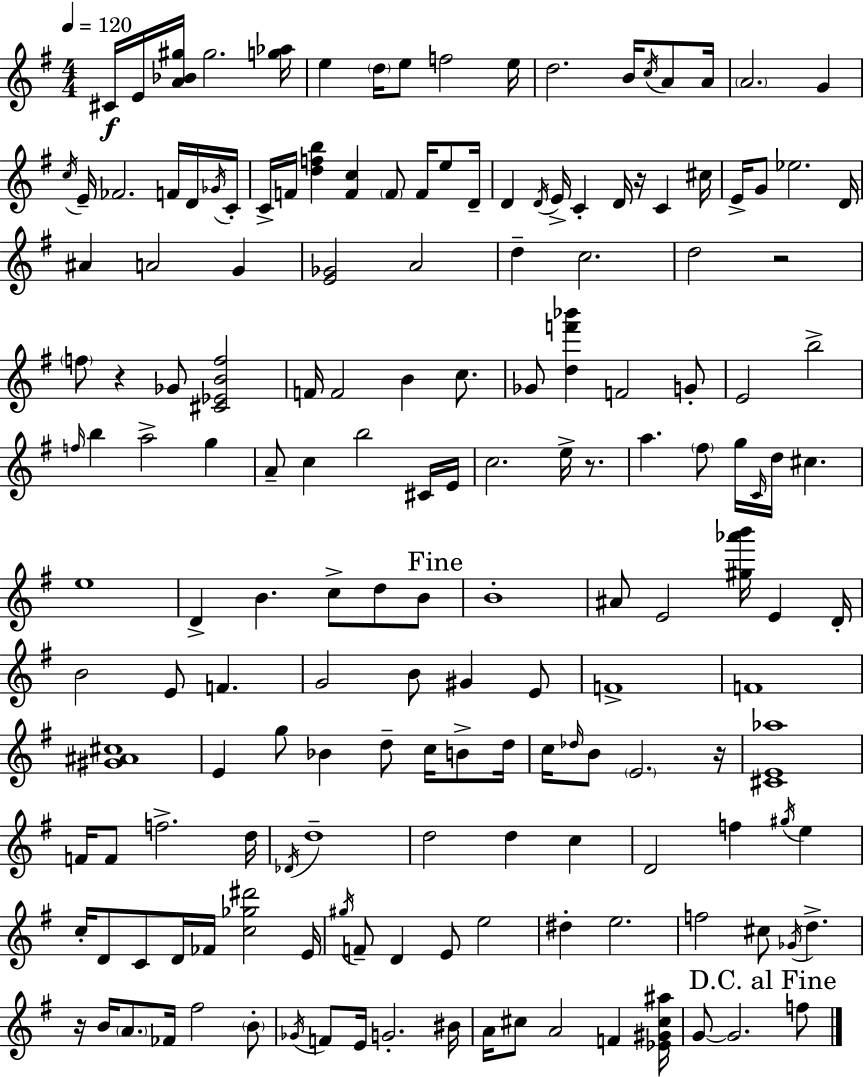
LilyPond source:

{
  \clef treble
  \numericTimeSignature
  \time 4/4
  \key e \minor
  \tempo 4 = 120
  cis'16\f e'16 <a' bes' gis''>16 gis''2. <g'' aes''>16 | e''4 \parenthesize d''16 e''8 f''2 e''16 | d''2. b'16 \acciaccatura { c''16 } a'8 a'16 | \parenthesize a'2. g'4 | \break \acciaccatura { c''16 } e'16-- fes'2. f'16 d'16 \acciaccatura { ges'16 } c'16-. | c'16-> f'16 <d'' f'' b''>4 <f' c''>4 \parenthesize f'8 f'16 e''8 d'16-- | d'4 \acciaccatura { d'16 } e'16-> c'4-. d'16 r16 c'4 cis''16 | e'16-> g'8 ees''2. d'16 | \break ais'4 a'2 g'4 | <e' ges'>2 a'2 | d''4-- c''2. | d''2 r2 | \break \parenthesize f''8 r4 ges'8 <cis' ees' b' f''>2 | f'16 f'2 b'4 c''8. | ges'8 <d'' f''' bes'''>4 f'2 g'8-. | e'2 b''2-> | \break \grace { f''16 } b''4 a''2-> g''4 | a'8-- c''4 b''2 cis'16 e'16 | c''2. e''16-> r8. | a''4. \parenthesize fis''8 g''16 \grace { c'16 } d''16 cis''4. | \break e''1 | d'4-> b'4. c''8-> d''8 b'8 | \once \override Score.RehearsalMark.break-visibility = #begin-of-line-invisible \once \override Score.RehearsalMark.self-alignment-X = #RIGHT \mark "Fine" b'1-. | ais'8 e'2 <gis'' aes''' b'''>16 e'4 d'16-. | \break b'2 e'8 f'4. | g'2 b'8 gis'4 e'8 | f'1-> | f'1 | \break <gis' ais' cis''>1 | e'4 g''8 bes'4 d''8-- c''16 b'8-> d''16 | c''16 \grace { des''16 } b'8 \parenthesize e'2. r16 | <cis' e' aes''>1 | \break f'16 f'8 f''2.-> d''16 | \acciaccatura { des'16 } d''1-- | d''2 d''4 c''4 | d'2 f''4 \acciaccatura { gis''16 } e''4 | \break c''16-. d'8 c'8 d'16 fes'16 <c'' ges'' dis'''>2 e'16 | \acciaccatura { gis''16 } f'8-- d'4 e'8 e''2 | dis''4-. e''2. | f''2 cis''8 \acciaccatura { ges'16 } d''4.-> | \break r16 b'16 \parenthesize a'8. fes'16 fis''2 \parenthesize b'8-. | \acciaccatura { ges'16 } f'8 e'16 g'2.-. bis'16 | a'16 cis''8 a'2 f'4 <ees' gis' cis'' ais''>16 | g'8~ g'2. f''8 | \break \once \override Score.RehearsalMark.break-visibility = #begin-of-line-invisible \once \override Score.RehearsalMark.self-alignment-X = #RIGHT \mark "D.C. al Fine" \bar "|."
}